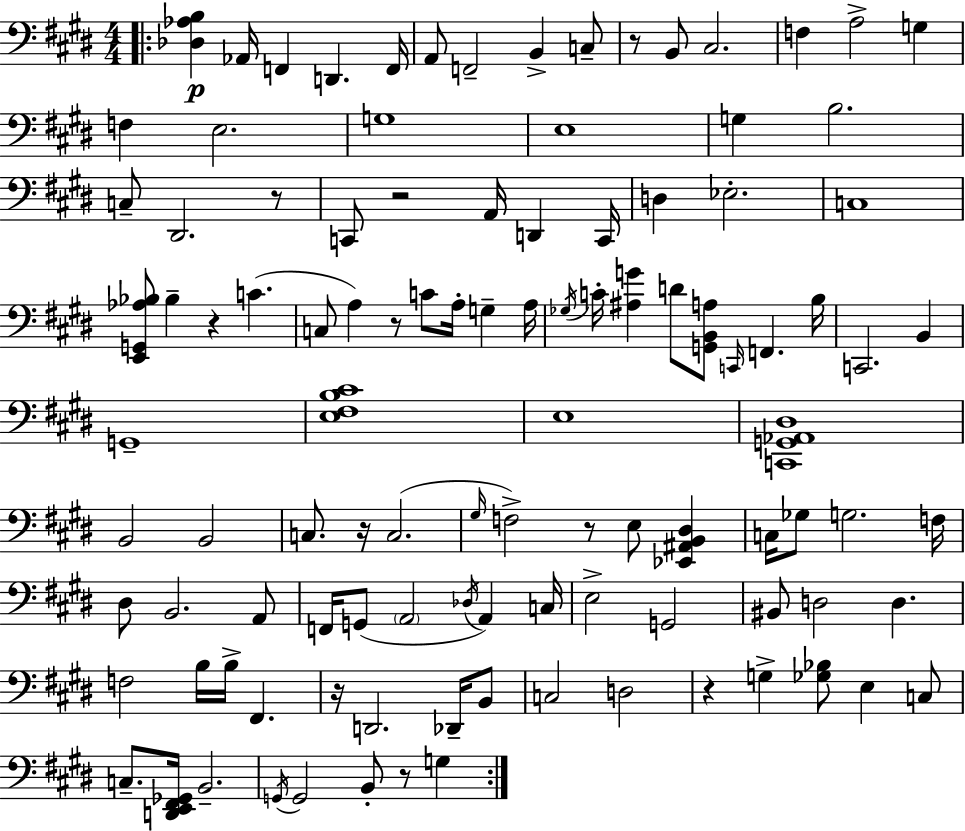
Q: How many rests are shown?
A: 10